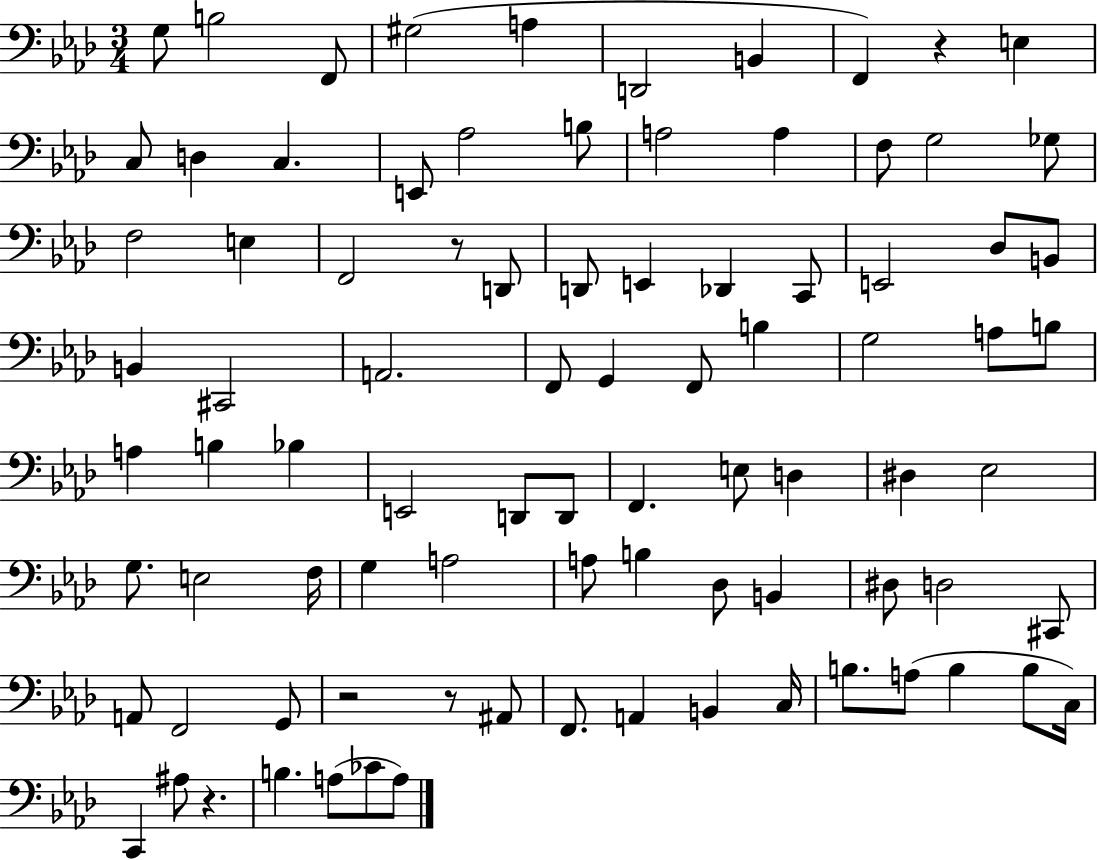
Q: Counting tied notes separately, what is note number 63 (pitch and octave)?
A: D3